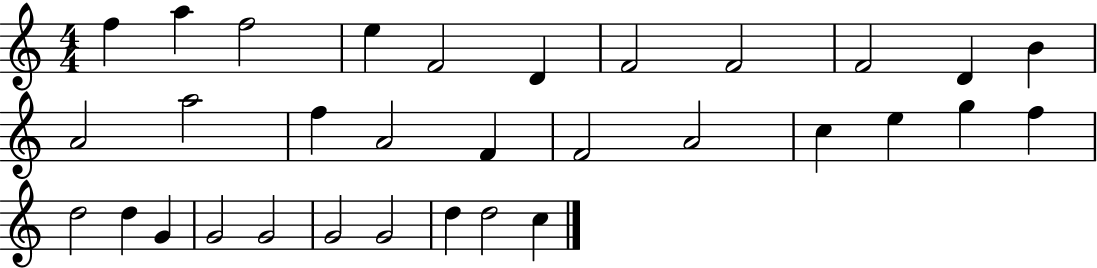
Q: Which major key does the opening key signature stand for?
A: C major